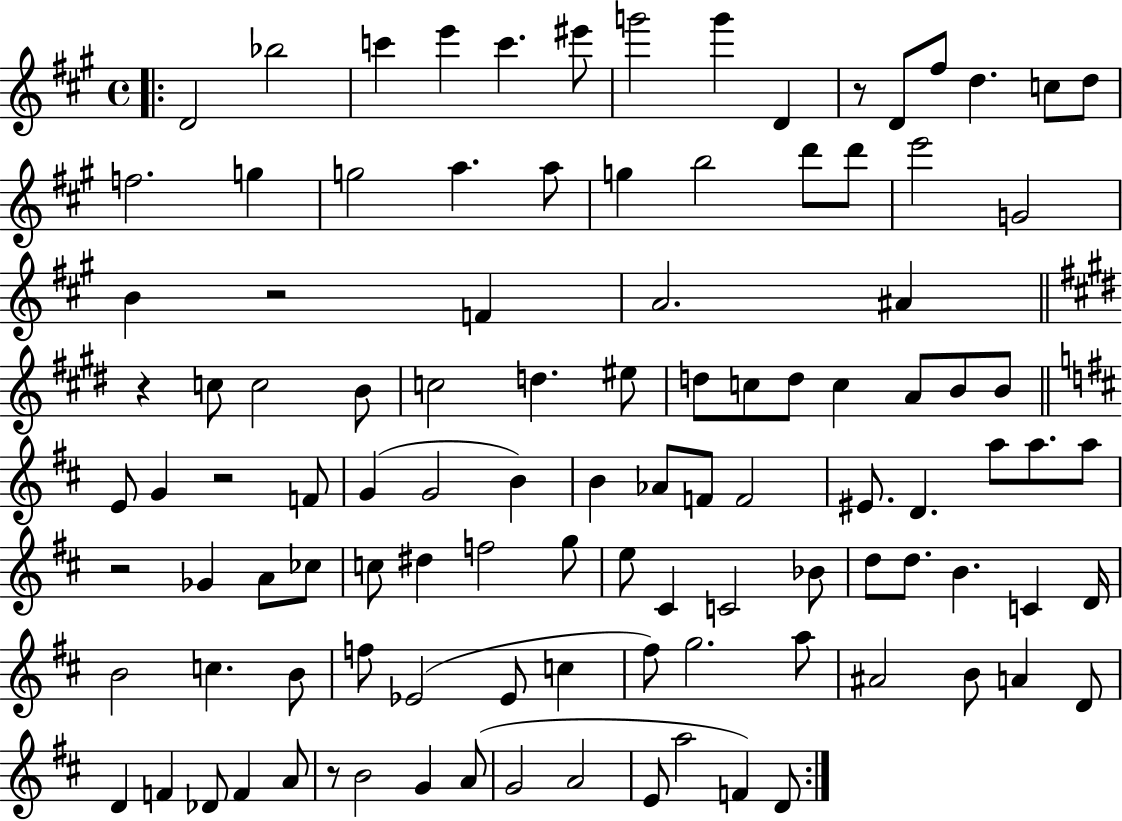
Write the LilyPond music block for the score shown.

{
  \clef treble
  \time 4/4
  \defaultTimeSignature
  \key a \major
  \repeat volta 2 { \bar ".|:" d'2 bes''2 | c'''4 e'''4 c'''4. eis'''8 | g'''2 g'''4 d'4 | r8 d'8 fis''8 d''4. c''8 d''8 | \break f''2. g''4 | g''2 a''4. a''8 | g''4 b''2 d'''8 d'''8 | e'''2 g'2 | \break b'4 r2 f'4 | a'2. ais'4 | \bar "||" \break \key e \major r4 c''8 c''2 b'8 | c''2 d''4. eis''8 | d''8 c''8 d''8 c''4 a'8 b'8 b'8 | \bar "||" \break \key d \major e'8 g'4 r2 f'8 | g'4( g'2 b'4) | b'4 aes'8 f'8 f'2 | eis'8. d'4. a''8 a''8. a''8 | \break r2 ges'4 a'8 ces''8 | c''8 dis''4 f''2 g''8 | e''8 cis'4 c'2 bes'8 | d''8 d''8. b'4. c'4 d'16 | \break b'2 c''4. b'8 | f''8 ees'2( ees'8 c''4 | fis''8) g''2. a''8 | ais'2 b'8 a'4 d'8 | \break d'4 f'4 des'8 f'4 a'8 | r8 b'2 g'4 a'8( | g'2 a'2 | e'8 a''2 f'4) d'8 | \break }
}